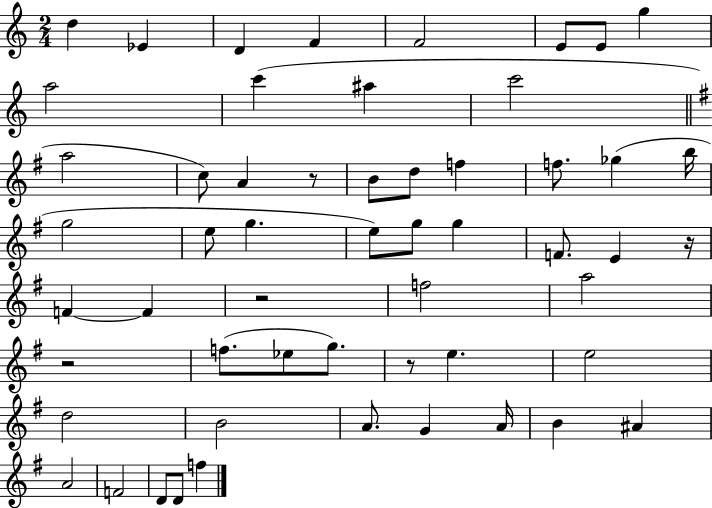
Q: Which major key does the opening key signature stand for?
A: C major